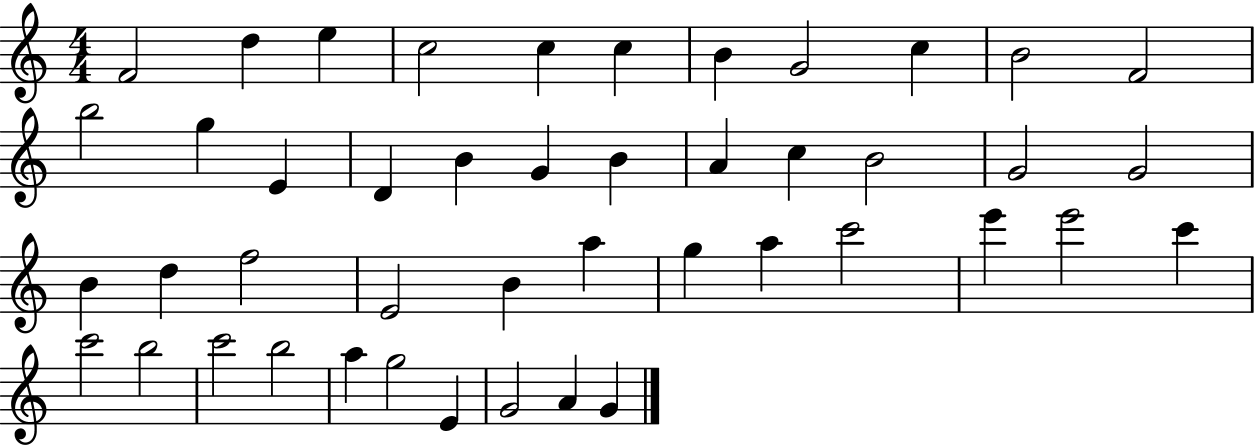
F4/h D5/q E5/q C5/h C5/q C5/q B4/q G4/h C5/q B4/h F4/h B5/h G5/q E4/q D4/q B4/q G4/q B4/q A4/q C5/q B4/h G4/h G4/h B4/q D5/q F5/h E4/h B4/q A5/q G5/q A5/q C6/h E6/q E6/h C6/q C6/h B5/h C6/h B5/h A5/q G5/h E4/q G4/h A4/q G4/q